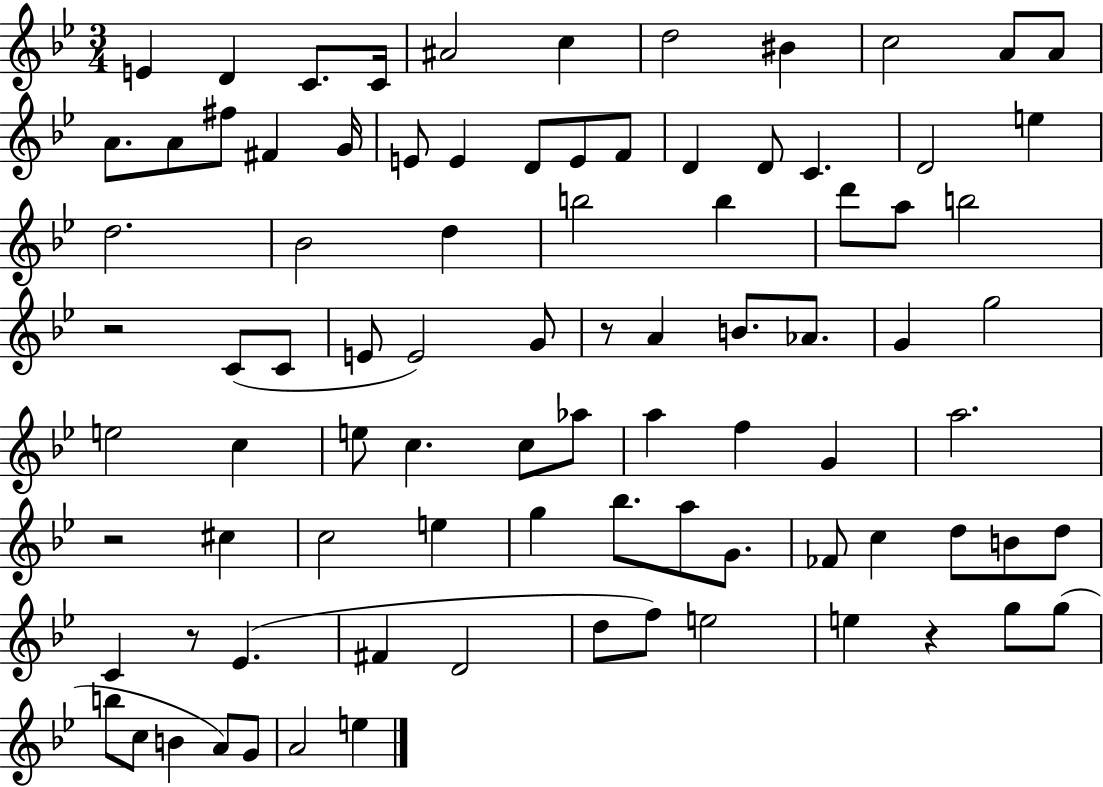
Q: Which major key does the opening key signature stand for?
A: Bb major